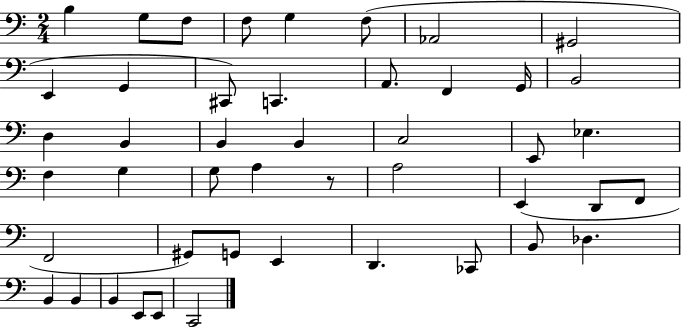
{
  \clef bass
  \numericTimeSignature
  \time 2/4
  \key c \major
  b4 g8 f8 | f8 g4 f8( | aes,2 | gis,2 | \break e,4 g,4 | cis,8) c,4. | a,8. f,4 g,16 | b,2 | \break d4 b,4 | b,4 b,4 | c2 | e,8 ees4. | \break f4 g4 | g8 a4 r8 | a2 | e,4( d,8 f,8 | \break f,2 | gis,8) g,8 e,4 | d,4. ces,8 | b,8 des4. | \break b,4 b,4 | b,4 e,8 e,8 | c,2 | \bar "|."
}